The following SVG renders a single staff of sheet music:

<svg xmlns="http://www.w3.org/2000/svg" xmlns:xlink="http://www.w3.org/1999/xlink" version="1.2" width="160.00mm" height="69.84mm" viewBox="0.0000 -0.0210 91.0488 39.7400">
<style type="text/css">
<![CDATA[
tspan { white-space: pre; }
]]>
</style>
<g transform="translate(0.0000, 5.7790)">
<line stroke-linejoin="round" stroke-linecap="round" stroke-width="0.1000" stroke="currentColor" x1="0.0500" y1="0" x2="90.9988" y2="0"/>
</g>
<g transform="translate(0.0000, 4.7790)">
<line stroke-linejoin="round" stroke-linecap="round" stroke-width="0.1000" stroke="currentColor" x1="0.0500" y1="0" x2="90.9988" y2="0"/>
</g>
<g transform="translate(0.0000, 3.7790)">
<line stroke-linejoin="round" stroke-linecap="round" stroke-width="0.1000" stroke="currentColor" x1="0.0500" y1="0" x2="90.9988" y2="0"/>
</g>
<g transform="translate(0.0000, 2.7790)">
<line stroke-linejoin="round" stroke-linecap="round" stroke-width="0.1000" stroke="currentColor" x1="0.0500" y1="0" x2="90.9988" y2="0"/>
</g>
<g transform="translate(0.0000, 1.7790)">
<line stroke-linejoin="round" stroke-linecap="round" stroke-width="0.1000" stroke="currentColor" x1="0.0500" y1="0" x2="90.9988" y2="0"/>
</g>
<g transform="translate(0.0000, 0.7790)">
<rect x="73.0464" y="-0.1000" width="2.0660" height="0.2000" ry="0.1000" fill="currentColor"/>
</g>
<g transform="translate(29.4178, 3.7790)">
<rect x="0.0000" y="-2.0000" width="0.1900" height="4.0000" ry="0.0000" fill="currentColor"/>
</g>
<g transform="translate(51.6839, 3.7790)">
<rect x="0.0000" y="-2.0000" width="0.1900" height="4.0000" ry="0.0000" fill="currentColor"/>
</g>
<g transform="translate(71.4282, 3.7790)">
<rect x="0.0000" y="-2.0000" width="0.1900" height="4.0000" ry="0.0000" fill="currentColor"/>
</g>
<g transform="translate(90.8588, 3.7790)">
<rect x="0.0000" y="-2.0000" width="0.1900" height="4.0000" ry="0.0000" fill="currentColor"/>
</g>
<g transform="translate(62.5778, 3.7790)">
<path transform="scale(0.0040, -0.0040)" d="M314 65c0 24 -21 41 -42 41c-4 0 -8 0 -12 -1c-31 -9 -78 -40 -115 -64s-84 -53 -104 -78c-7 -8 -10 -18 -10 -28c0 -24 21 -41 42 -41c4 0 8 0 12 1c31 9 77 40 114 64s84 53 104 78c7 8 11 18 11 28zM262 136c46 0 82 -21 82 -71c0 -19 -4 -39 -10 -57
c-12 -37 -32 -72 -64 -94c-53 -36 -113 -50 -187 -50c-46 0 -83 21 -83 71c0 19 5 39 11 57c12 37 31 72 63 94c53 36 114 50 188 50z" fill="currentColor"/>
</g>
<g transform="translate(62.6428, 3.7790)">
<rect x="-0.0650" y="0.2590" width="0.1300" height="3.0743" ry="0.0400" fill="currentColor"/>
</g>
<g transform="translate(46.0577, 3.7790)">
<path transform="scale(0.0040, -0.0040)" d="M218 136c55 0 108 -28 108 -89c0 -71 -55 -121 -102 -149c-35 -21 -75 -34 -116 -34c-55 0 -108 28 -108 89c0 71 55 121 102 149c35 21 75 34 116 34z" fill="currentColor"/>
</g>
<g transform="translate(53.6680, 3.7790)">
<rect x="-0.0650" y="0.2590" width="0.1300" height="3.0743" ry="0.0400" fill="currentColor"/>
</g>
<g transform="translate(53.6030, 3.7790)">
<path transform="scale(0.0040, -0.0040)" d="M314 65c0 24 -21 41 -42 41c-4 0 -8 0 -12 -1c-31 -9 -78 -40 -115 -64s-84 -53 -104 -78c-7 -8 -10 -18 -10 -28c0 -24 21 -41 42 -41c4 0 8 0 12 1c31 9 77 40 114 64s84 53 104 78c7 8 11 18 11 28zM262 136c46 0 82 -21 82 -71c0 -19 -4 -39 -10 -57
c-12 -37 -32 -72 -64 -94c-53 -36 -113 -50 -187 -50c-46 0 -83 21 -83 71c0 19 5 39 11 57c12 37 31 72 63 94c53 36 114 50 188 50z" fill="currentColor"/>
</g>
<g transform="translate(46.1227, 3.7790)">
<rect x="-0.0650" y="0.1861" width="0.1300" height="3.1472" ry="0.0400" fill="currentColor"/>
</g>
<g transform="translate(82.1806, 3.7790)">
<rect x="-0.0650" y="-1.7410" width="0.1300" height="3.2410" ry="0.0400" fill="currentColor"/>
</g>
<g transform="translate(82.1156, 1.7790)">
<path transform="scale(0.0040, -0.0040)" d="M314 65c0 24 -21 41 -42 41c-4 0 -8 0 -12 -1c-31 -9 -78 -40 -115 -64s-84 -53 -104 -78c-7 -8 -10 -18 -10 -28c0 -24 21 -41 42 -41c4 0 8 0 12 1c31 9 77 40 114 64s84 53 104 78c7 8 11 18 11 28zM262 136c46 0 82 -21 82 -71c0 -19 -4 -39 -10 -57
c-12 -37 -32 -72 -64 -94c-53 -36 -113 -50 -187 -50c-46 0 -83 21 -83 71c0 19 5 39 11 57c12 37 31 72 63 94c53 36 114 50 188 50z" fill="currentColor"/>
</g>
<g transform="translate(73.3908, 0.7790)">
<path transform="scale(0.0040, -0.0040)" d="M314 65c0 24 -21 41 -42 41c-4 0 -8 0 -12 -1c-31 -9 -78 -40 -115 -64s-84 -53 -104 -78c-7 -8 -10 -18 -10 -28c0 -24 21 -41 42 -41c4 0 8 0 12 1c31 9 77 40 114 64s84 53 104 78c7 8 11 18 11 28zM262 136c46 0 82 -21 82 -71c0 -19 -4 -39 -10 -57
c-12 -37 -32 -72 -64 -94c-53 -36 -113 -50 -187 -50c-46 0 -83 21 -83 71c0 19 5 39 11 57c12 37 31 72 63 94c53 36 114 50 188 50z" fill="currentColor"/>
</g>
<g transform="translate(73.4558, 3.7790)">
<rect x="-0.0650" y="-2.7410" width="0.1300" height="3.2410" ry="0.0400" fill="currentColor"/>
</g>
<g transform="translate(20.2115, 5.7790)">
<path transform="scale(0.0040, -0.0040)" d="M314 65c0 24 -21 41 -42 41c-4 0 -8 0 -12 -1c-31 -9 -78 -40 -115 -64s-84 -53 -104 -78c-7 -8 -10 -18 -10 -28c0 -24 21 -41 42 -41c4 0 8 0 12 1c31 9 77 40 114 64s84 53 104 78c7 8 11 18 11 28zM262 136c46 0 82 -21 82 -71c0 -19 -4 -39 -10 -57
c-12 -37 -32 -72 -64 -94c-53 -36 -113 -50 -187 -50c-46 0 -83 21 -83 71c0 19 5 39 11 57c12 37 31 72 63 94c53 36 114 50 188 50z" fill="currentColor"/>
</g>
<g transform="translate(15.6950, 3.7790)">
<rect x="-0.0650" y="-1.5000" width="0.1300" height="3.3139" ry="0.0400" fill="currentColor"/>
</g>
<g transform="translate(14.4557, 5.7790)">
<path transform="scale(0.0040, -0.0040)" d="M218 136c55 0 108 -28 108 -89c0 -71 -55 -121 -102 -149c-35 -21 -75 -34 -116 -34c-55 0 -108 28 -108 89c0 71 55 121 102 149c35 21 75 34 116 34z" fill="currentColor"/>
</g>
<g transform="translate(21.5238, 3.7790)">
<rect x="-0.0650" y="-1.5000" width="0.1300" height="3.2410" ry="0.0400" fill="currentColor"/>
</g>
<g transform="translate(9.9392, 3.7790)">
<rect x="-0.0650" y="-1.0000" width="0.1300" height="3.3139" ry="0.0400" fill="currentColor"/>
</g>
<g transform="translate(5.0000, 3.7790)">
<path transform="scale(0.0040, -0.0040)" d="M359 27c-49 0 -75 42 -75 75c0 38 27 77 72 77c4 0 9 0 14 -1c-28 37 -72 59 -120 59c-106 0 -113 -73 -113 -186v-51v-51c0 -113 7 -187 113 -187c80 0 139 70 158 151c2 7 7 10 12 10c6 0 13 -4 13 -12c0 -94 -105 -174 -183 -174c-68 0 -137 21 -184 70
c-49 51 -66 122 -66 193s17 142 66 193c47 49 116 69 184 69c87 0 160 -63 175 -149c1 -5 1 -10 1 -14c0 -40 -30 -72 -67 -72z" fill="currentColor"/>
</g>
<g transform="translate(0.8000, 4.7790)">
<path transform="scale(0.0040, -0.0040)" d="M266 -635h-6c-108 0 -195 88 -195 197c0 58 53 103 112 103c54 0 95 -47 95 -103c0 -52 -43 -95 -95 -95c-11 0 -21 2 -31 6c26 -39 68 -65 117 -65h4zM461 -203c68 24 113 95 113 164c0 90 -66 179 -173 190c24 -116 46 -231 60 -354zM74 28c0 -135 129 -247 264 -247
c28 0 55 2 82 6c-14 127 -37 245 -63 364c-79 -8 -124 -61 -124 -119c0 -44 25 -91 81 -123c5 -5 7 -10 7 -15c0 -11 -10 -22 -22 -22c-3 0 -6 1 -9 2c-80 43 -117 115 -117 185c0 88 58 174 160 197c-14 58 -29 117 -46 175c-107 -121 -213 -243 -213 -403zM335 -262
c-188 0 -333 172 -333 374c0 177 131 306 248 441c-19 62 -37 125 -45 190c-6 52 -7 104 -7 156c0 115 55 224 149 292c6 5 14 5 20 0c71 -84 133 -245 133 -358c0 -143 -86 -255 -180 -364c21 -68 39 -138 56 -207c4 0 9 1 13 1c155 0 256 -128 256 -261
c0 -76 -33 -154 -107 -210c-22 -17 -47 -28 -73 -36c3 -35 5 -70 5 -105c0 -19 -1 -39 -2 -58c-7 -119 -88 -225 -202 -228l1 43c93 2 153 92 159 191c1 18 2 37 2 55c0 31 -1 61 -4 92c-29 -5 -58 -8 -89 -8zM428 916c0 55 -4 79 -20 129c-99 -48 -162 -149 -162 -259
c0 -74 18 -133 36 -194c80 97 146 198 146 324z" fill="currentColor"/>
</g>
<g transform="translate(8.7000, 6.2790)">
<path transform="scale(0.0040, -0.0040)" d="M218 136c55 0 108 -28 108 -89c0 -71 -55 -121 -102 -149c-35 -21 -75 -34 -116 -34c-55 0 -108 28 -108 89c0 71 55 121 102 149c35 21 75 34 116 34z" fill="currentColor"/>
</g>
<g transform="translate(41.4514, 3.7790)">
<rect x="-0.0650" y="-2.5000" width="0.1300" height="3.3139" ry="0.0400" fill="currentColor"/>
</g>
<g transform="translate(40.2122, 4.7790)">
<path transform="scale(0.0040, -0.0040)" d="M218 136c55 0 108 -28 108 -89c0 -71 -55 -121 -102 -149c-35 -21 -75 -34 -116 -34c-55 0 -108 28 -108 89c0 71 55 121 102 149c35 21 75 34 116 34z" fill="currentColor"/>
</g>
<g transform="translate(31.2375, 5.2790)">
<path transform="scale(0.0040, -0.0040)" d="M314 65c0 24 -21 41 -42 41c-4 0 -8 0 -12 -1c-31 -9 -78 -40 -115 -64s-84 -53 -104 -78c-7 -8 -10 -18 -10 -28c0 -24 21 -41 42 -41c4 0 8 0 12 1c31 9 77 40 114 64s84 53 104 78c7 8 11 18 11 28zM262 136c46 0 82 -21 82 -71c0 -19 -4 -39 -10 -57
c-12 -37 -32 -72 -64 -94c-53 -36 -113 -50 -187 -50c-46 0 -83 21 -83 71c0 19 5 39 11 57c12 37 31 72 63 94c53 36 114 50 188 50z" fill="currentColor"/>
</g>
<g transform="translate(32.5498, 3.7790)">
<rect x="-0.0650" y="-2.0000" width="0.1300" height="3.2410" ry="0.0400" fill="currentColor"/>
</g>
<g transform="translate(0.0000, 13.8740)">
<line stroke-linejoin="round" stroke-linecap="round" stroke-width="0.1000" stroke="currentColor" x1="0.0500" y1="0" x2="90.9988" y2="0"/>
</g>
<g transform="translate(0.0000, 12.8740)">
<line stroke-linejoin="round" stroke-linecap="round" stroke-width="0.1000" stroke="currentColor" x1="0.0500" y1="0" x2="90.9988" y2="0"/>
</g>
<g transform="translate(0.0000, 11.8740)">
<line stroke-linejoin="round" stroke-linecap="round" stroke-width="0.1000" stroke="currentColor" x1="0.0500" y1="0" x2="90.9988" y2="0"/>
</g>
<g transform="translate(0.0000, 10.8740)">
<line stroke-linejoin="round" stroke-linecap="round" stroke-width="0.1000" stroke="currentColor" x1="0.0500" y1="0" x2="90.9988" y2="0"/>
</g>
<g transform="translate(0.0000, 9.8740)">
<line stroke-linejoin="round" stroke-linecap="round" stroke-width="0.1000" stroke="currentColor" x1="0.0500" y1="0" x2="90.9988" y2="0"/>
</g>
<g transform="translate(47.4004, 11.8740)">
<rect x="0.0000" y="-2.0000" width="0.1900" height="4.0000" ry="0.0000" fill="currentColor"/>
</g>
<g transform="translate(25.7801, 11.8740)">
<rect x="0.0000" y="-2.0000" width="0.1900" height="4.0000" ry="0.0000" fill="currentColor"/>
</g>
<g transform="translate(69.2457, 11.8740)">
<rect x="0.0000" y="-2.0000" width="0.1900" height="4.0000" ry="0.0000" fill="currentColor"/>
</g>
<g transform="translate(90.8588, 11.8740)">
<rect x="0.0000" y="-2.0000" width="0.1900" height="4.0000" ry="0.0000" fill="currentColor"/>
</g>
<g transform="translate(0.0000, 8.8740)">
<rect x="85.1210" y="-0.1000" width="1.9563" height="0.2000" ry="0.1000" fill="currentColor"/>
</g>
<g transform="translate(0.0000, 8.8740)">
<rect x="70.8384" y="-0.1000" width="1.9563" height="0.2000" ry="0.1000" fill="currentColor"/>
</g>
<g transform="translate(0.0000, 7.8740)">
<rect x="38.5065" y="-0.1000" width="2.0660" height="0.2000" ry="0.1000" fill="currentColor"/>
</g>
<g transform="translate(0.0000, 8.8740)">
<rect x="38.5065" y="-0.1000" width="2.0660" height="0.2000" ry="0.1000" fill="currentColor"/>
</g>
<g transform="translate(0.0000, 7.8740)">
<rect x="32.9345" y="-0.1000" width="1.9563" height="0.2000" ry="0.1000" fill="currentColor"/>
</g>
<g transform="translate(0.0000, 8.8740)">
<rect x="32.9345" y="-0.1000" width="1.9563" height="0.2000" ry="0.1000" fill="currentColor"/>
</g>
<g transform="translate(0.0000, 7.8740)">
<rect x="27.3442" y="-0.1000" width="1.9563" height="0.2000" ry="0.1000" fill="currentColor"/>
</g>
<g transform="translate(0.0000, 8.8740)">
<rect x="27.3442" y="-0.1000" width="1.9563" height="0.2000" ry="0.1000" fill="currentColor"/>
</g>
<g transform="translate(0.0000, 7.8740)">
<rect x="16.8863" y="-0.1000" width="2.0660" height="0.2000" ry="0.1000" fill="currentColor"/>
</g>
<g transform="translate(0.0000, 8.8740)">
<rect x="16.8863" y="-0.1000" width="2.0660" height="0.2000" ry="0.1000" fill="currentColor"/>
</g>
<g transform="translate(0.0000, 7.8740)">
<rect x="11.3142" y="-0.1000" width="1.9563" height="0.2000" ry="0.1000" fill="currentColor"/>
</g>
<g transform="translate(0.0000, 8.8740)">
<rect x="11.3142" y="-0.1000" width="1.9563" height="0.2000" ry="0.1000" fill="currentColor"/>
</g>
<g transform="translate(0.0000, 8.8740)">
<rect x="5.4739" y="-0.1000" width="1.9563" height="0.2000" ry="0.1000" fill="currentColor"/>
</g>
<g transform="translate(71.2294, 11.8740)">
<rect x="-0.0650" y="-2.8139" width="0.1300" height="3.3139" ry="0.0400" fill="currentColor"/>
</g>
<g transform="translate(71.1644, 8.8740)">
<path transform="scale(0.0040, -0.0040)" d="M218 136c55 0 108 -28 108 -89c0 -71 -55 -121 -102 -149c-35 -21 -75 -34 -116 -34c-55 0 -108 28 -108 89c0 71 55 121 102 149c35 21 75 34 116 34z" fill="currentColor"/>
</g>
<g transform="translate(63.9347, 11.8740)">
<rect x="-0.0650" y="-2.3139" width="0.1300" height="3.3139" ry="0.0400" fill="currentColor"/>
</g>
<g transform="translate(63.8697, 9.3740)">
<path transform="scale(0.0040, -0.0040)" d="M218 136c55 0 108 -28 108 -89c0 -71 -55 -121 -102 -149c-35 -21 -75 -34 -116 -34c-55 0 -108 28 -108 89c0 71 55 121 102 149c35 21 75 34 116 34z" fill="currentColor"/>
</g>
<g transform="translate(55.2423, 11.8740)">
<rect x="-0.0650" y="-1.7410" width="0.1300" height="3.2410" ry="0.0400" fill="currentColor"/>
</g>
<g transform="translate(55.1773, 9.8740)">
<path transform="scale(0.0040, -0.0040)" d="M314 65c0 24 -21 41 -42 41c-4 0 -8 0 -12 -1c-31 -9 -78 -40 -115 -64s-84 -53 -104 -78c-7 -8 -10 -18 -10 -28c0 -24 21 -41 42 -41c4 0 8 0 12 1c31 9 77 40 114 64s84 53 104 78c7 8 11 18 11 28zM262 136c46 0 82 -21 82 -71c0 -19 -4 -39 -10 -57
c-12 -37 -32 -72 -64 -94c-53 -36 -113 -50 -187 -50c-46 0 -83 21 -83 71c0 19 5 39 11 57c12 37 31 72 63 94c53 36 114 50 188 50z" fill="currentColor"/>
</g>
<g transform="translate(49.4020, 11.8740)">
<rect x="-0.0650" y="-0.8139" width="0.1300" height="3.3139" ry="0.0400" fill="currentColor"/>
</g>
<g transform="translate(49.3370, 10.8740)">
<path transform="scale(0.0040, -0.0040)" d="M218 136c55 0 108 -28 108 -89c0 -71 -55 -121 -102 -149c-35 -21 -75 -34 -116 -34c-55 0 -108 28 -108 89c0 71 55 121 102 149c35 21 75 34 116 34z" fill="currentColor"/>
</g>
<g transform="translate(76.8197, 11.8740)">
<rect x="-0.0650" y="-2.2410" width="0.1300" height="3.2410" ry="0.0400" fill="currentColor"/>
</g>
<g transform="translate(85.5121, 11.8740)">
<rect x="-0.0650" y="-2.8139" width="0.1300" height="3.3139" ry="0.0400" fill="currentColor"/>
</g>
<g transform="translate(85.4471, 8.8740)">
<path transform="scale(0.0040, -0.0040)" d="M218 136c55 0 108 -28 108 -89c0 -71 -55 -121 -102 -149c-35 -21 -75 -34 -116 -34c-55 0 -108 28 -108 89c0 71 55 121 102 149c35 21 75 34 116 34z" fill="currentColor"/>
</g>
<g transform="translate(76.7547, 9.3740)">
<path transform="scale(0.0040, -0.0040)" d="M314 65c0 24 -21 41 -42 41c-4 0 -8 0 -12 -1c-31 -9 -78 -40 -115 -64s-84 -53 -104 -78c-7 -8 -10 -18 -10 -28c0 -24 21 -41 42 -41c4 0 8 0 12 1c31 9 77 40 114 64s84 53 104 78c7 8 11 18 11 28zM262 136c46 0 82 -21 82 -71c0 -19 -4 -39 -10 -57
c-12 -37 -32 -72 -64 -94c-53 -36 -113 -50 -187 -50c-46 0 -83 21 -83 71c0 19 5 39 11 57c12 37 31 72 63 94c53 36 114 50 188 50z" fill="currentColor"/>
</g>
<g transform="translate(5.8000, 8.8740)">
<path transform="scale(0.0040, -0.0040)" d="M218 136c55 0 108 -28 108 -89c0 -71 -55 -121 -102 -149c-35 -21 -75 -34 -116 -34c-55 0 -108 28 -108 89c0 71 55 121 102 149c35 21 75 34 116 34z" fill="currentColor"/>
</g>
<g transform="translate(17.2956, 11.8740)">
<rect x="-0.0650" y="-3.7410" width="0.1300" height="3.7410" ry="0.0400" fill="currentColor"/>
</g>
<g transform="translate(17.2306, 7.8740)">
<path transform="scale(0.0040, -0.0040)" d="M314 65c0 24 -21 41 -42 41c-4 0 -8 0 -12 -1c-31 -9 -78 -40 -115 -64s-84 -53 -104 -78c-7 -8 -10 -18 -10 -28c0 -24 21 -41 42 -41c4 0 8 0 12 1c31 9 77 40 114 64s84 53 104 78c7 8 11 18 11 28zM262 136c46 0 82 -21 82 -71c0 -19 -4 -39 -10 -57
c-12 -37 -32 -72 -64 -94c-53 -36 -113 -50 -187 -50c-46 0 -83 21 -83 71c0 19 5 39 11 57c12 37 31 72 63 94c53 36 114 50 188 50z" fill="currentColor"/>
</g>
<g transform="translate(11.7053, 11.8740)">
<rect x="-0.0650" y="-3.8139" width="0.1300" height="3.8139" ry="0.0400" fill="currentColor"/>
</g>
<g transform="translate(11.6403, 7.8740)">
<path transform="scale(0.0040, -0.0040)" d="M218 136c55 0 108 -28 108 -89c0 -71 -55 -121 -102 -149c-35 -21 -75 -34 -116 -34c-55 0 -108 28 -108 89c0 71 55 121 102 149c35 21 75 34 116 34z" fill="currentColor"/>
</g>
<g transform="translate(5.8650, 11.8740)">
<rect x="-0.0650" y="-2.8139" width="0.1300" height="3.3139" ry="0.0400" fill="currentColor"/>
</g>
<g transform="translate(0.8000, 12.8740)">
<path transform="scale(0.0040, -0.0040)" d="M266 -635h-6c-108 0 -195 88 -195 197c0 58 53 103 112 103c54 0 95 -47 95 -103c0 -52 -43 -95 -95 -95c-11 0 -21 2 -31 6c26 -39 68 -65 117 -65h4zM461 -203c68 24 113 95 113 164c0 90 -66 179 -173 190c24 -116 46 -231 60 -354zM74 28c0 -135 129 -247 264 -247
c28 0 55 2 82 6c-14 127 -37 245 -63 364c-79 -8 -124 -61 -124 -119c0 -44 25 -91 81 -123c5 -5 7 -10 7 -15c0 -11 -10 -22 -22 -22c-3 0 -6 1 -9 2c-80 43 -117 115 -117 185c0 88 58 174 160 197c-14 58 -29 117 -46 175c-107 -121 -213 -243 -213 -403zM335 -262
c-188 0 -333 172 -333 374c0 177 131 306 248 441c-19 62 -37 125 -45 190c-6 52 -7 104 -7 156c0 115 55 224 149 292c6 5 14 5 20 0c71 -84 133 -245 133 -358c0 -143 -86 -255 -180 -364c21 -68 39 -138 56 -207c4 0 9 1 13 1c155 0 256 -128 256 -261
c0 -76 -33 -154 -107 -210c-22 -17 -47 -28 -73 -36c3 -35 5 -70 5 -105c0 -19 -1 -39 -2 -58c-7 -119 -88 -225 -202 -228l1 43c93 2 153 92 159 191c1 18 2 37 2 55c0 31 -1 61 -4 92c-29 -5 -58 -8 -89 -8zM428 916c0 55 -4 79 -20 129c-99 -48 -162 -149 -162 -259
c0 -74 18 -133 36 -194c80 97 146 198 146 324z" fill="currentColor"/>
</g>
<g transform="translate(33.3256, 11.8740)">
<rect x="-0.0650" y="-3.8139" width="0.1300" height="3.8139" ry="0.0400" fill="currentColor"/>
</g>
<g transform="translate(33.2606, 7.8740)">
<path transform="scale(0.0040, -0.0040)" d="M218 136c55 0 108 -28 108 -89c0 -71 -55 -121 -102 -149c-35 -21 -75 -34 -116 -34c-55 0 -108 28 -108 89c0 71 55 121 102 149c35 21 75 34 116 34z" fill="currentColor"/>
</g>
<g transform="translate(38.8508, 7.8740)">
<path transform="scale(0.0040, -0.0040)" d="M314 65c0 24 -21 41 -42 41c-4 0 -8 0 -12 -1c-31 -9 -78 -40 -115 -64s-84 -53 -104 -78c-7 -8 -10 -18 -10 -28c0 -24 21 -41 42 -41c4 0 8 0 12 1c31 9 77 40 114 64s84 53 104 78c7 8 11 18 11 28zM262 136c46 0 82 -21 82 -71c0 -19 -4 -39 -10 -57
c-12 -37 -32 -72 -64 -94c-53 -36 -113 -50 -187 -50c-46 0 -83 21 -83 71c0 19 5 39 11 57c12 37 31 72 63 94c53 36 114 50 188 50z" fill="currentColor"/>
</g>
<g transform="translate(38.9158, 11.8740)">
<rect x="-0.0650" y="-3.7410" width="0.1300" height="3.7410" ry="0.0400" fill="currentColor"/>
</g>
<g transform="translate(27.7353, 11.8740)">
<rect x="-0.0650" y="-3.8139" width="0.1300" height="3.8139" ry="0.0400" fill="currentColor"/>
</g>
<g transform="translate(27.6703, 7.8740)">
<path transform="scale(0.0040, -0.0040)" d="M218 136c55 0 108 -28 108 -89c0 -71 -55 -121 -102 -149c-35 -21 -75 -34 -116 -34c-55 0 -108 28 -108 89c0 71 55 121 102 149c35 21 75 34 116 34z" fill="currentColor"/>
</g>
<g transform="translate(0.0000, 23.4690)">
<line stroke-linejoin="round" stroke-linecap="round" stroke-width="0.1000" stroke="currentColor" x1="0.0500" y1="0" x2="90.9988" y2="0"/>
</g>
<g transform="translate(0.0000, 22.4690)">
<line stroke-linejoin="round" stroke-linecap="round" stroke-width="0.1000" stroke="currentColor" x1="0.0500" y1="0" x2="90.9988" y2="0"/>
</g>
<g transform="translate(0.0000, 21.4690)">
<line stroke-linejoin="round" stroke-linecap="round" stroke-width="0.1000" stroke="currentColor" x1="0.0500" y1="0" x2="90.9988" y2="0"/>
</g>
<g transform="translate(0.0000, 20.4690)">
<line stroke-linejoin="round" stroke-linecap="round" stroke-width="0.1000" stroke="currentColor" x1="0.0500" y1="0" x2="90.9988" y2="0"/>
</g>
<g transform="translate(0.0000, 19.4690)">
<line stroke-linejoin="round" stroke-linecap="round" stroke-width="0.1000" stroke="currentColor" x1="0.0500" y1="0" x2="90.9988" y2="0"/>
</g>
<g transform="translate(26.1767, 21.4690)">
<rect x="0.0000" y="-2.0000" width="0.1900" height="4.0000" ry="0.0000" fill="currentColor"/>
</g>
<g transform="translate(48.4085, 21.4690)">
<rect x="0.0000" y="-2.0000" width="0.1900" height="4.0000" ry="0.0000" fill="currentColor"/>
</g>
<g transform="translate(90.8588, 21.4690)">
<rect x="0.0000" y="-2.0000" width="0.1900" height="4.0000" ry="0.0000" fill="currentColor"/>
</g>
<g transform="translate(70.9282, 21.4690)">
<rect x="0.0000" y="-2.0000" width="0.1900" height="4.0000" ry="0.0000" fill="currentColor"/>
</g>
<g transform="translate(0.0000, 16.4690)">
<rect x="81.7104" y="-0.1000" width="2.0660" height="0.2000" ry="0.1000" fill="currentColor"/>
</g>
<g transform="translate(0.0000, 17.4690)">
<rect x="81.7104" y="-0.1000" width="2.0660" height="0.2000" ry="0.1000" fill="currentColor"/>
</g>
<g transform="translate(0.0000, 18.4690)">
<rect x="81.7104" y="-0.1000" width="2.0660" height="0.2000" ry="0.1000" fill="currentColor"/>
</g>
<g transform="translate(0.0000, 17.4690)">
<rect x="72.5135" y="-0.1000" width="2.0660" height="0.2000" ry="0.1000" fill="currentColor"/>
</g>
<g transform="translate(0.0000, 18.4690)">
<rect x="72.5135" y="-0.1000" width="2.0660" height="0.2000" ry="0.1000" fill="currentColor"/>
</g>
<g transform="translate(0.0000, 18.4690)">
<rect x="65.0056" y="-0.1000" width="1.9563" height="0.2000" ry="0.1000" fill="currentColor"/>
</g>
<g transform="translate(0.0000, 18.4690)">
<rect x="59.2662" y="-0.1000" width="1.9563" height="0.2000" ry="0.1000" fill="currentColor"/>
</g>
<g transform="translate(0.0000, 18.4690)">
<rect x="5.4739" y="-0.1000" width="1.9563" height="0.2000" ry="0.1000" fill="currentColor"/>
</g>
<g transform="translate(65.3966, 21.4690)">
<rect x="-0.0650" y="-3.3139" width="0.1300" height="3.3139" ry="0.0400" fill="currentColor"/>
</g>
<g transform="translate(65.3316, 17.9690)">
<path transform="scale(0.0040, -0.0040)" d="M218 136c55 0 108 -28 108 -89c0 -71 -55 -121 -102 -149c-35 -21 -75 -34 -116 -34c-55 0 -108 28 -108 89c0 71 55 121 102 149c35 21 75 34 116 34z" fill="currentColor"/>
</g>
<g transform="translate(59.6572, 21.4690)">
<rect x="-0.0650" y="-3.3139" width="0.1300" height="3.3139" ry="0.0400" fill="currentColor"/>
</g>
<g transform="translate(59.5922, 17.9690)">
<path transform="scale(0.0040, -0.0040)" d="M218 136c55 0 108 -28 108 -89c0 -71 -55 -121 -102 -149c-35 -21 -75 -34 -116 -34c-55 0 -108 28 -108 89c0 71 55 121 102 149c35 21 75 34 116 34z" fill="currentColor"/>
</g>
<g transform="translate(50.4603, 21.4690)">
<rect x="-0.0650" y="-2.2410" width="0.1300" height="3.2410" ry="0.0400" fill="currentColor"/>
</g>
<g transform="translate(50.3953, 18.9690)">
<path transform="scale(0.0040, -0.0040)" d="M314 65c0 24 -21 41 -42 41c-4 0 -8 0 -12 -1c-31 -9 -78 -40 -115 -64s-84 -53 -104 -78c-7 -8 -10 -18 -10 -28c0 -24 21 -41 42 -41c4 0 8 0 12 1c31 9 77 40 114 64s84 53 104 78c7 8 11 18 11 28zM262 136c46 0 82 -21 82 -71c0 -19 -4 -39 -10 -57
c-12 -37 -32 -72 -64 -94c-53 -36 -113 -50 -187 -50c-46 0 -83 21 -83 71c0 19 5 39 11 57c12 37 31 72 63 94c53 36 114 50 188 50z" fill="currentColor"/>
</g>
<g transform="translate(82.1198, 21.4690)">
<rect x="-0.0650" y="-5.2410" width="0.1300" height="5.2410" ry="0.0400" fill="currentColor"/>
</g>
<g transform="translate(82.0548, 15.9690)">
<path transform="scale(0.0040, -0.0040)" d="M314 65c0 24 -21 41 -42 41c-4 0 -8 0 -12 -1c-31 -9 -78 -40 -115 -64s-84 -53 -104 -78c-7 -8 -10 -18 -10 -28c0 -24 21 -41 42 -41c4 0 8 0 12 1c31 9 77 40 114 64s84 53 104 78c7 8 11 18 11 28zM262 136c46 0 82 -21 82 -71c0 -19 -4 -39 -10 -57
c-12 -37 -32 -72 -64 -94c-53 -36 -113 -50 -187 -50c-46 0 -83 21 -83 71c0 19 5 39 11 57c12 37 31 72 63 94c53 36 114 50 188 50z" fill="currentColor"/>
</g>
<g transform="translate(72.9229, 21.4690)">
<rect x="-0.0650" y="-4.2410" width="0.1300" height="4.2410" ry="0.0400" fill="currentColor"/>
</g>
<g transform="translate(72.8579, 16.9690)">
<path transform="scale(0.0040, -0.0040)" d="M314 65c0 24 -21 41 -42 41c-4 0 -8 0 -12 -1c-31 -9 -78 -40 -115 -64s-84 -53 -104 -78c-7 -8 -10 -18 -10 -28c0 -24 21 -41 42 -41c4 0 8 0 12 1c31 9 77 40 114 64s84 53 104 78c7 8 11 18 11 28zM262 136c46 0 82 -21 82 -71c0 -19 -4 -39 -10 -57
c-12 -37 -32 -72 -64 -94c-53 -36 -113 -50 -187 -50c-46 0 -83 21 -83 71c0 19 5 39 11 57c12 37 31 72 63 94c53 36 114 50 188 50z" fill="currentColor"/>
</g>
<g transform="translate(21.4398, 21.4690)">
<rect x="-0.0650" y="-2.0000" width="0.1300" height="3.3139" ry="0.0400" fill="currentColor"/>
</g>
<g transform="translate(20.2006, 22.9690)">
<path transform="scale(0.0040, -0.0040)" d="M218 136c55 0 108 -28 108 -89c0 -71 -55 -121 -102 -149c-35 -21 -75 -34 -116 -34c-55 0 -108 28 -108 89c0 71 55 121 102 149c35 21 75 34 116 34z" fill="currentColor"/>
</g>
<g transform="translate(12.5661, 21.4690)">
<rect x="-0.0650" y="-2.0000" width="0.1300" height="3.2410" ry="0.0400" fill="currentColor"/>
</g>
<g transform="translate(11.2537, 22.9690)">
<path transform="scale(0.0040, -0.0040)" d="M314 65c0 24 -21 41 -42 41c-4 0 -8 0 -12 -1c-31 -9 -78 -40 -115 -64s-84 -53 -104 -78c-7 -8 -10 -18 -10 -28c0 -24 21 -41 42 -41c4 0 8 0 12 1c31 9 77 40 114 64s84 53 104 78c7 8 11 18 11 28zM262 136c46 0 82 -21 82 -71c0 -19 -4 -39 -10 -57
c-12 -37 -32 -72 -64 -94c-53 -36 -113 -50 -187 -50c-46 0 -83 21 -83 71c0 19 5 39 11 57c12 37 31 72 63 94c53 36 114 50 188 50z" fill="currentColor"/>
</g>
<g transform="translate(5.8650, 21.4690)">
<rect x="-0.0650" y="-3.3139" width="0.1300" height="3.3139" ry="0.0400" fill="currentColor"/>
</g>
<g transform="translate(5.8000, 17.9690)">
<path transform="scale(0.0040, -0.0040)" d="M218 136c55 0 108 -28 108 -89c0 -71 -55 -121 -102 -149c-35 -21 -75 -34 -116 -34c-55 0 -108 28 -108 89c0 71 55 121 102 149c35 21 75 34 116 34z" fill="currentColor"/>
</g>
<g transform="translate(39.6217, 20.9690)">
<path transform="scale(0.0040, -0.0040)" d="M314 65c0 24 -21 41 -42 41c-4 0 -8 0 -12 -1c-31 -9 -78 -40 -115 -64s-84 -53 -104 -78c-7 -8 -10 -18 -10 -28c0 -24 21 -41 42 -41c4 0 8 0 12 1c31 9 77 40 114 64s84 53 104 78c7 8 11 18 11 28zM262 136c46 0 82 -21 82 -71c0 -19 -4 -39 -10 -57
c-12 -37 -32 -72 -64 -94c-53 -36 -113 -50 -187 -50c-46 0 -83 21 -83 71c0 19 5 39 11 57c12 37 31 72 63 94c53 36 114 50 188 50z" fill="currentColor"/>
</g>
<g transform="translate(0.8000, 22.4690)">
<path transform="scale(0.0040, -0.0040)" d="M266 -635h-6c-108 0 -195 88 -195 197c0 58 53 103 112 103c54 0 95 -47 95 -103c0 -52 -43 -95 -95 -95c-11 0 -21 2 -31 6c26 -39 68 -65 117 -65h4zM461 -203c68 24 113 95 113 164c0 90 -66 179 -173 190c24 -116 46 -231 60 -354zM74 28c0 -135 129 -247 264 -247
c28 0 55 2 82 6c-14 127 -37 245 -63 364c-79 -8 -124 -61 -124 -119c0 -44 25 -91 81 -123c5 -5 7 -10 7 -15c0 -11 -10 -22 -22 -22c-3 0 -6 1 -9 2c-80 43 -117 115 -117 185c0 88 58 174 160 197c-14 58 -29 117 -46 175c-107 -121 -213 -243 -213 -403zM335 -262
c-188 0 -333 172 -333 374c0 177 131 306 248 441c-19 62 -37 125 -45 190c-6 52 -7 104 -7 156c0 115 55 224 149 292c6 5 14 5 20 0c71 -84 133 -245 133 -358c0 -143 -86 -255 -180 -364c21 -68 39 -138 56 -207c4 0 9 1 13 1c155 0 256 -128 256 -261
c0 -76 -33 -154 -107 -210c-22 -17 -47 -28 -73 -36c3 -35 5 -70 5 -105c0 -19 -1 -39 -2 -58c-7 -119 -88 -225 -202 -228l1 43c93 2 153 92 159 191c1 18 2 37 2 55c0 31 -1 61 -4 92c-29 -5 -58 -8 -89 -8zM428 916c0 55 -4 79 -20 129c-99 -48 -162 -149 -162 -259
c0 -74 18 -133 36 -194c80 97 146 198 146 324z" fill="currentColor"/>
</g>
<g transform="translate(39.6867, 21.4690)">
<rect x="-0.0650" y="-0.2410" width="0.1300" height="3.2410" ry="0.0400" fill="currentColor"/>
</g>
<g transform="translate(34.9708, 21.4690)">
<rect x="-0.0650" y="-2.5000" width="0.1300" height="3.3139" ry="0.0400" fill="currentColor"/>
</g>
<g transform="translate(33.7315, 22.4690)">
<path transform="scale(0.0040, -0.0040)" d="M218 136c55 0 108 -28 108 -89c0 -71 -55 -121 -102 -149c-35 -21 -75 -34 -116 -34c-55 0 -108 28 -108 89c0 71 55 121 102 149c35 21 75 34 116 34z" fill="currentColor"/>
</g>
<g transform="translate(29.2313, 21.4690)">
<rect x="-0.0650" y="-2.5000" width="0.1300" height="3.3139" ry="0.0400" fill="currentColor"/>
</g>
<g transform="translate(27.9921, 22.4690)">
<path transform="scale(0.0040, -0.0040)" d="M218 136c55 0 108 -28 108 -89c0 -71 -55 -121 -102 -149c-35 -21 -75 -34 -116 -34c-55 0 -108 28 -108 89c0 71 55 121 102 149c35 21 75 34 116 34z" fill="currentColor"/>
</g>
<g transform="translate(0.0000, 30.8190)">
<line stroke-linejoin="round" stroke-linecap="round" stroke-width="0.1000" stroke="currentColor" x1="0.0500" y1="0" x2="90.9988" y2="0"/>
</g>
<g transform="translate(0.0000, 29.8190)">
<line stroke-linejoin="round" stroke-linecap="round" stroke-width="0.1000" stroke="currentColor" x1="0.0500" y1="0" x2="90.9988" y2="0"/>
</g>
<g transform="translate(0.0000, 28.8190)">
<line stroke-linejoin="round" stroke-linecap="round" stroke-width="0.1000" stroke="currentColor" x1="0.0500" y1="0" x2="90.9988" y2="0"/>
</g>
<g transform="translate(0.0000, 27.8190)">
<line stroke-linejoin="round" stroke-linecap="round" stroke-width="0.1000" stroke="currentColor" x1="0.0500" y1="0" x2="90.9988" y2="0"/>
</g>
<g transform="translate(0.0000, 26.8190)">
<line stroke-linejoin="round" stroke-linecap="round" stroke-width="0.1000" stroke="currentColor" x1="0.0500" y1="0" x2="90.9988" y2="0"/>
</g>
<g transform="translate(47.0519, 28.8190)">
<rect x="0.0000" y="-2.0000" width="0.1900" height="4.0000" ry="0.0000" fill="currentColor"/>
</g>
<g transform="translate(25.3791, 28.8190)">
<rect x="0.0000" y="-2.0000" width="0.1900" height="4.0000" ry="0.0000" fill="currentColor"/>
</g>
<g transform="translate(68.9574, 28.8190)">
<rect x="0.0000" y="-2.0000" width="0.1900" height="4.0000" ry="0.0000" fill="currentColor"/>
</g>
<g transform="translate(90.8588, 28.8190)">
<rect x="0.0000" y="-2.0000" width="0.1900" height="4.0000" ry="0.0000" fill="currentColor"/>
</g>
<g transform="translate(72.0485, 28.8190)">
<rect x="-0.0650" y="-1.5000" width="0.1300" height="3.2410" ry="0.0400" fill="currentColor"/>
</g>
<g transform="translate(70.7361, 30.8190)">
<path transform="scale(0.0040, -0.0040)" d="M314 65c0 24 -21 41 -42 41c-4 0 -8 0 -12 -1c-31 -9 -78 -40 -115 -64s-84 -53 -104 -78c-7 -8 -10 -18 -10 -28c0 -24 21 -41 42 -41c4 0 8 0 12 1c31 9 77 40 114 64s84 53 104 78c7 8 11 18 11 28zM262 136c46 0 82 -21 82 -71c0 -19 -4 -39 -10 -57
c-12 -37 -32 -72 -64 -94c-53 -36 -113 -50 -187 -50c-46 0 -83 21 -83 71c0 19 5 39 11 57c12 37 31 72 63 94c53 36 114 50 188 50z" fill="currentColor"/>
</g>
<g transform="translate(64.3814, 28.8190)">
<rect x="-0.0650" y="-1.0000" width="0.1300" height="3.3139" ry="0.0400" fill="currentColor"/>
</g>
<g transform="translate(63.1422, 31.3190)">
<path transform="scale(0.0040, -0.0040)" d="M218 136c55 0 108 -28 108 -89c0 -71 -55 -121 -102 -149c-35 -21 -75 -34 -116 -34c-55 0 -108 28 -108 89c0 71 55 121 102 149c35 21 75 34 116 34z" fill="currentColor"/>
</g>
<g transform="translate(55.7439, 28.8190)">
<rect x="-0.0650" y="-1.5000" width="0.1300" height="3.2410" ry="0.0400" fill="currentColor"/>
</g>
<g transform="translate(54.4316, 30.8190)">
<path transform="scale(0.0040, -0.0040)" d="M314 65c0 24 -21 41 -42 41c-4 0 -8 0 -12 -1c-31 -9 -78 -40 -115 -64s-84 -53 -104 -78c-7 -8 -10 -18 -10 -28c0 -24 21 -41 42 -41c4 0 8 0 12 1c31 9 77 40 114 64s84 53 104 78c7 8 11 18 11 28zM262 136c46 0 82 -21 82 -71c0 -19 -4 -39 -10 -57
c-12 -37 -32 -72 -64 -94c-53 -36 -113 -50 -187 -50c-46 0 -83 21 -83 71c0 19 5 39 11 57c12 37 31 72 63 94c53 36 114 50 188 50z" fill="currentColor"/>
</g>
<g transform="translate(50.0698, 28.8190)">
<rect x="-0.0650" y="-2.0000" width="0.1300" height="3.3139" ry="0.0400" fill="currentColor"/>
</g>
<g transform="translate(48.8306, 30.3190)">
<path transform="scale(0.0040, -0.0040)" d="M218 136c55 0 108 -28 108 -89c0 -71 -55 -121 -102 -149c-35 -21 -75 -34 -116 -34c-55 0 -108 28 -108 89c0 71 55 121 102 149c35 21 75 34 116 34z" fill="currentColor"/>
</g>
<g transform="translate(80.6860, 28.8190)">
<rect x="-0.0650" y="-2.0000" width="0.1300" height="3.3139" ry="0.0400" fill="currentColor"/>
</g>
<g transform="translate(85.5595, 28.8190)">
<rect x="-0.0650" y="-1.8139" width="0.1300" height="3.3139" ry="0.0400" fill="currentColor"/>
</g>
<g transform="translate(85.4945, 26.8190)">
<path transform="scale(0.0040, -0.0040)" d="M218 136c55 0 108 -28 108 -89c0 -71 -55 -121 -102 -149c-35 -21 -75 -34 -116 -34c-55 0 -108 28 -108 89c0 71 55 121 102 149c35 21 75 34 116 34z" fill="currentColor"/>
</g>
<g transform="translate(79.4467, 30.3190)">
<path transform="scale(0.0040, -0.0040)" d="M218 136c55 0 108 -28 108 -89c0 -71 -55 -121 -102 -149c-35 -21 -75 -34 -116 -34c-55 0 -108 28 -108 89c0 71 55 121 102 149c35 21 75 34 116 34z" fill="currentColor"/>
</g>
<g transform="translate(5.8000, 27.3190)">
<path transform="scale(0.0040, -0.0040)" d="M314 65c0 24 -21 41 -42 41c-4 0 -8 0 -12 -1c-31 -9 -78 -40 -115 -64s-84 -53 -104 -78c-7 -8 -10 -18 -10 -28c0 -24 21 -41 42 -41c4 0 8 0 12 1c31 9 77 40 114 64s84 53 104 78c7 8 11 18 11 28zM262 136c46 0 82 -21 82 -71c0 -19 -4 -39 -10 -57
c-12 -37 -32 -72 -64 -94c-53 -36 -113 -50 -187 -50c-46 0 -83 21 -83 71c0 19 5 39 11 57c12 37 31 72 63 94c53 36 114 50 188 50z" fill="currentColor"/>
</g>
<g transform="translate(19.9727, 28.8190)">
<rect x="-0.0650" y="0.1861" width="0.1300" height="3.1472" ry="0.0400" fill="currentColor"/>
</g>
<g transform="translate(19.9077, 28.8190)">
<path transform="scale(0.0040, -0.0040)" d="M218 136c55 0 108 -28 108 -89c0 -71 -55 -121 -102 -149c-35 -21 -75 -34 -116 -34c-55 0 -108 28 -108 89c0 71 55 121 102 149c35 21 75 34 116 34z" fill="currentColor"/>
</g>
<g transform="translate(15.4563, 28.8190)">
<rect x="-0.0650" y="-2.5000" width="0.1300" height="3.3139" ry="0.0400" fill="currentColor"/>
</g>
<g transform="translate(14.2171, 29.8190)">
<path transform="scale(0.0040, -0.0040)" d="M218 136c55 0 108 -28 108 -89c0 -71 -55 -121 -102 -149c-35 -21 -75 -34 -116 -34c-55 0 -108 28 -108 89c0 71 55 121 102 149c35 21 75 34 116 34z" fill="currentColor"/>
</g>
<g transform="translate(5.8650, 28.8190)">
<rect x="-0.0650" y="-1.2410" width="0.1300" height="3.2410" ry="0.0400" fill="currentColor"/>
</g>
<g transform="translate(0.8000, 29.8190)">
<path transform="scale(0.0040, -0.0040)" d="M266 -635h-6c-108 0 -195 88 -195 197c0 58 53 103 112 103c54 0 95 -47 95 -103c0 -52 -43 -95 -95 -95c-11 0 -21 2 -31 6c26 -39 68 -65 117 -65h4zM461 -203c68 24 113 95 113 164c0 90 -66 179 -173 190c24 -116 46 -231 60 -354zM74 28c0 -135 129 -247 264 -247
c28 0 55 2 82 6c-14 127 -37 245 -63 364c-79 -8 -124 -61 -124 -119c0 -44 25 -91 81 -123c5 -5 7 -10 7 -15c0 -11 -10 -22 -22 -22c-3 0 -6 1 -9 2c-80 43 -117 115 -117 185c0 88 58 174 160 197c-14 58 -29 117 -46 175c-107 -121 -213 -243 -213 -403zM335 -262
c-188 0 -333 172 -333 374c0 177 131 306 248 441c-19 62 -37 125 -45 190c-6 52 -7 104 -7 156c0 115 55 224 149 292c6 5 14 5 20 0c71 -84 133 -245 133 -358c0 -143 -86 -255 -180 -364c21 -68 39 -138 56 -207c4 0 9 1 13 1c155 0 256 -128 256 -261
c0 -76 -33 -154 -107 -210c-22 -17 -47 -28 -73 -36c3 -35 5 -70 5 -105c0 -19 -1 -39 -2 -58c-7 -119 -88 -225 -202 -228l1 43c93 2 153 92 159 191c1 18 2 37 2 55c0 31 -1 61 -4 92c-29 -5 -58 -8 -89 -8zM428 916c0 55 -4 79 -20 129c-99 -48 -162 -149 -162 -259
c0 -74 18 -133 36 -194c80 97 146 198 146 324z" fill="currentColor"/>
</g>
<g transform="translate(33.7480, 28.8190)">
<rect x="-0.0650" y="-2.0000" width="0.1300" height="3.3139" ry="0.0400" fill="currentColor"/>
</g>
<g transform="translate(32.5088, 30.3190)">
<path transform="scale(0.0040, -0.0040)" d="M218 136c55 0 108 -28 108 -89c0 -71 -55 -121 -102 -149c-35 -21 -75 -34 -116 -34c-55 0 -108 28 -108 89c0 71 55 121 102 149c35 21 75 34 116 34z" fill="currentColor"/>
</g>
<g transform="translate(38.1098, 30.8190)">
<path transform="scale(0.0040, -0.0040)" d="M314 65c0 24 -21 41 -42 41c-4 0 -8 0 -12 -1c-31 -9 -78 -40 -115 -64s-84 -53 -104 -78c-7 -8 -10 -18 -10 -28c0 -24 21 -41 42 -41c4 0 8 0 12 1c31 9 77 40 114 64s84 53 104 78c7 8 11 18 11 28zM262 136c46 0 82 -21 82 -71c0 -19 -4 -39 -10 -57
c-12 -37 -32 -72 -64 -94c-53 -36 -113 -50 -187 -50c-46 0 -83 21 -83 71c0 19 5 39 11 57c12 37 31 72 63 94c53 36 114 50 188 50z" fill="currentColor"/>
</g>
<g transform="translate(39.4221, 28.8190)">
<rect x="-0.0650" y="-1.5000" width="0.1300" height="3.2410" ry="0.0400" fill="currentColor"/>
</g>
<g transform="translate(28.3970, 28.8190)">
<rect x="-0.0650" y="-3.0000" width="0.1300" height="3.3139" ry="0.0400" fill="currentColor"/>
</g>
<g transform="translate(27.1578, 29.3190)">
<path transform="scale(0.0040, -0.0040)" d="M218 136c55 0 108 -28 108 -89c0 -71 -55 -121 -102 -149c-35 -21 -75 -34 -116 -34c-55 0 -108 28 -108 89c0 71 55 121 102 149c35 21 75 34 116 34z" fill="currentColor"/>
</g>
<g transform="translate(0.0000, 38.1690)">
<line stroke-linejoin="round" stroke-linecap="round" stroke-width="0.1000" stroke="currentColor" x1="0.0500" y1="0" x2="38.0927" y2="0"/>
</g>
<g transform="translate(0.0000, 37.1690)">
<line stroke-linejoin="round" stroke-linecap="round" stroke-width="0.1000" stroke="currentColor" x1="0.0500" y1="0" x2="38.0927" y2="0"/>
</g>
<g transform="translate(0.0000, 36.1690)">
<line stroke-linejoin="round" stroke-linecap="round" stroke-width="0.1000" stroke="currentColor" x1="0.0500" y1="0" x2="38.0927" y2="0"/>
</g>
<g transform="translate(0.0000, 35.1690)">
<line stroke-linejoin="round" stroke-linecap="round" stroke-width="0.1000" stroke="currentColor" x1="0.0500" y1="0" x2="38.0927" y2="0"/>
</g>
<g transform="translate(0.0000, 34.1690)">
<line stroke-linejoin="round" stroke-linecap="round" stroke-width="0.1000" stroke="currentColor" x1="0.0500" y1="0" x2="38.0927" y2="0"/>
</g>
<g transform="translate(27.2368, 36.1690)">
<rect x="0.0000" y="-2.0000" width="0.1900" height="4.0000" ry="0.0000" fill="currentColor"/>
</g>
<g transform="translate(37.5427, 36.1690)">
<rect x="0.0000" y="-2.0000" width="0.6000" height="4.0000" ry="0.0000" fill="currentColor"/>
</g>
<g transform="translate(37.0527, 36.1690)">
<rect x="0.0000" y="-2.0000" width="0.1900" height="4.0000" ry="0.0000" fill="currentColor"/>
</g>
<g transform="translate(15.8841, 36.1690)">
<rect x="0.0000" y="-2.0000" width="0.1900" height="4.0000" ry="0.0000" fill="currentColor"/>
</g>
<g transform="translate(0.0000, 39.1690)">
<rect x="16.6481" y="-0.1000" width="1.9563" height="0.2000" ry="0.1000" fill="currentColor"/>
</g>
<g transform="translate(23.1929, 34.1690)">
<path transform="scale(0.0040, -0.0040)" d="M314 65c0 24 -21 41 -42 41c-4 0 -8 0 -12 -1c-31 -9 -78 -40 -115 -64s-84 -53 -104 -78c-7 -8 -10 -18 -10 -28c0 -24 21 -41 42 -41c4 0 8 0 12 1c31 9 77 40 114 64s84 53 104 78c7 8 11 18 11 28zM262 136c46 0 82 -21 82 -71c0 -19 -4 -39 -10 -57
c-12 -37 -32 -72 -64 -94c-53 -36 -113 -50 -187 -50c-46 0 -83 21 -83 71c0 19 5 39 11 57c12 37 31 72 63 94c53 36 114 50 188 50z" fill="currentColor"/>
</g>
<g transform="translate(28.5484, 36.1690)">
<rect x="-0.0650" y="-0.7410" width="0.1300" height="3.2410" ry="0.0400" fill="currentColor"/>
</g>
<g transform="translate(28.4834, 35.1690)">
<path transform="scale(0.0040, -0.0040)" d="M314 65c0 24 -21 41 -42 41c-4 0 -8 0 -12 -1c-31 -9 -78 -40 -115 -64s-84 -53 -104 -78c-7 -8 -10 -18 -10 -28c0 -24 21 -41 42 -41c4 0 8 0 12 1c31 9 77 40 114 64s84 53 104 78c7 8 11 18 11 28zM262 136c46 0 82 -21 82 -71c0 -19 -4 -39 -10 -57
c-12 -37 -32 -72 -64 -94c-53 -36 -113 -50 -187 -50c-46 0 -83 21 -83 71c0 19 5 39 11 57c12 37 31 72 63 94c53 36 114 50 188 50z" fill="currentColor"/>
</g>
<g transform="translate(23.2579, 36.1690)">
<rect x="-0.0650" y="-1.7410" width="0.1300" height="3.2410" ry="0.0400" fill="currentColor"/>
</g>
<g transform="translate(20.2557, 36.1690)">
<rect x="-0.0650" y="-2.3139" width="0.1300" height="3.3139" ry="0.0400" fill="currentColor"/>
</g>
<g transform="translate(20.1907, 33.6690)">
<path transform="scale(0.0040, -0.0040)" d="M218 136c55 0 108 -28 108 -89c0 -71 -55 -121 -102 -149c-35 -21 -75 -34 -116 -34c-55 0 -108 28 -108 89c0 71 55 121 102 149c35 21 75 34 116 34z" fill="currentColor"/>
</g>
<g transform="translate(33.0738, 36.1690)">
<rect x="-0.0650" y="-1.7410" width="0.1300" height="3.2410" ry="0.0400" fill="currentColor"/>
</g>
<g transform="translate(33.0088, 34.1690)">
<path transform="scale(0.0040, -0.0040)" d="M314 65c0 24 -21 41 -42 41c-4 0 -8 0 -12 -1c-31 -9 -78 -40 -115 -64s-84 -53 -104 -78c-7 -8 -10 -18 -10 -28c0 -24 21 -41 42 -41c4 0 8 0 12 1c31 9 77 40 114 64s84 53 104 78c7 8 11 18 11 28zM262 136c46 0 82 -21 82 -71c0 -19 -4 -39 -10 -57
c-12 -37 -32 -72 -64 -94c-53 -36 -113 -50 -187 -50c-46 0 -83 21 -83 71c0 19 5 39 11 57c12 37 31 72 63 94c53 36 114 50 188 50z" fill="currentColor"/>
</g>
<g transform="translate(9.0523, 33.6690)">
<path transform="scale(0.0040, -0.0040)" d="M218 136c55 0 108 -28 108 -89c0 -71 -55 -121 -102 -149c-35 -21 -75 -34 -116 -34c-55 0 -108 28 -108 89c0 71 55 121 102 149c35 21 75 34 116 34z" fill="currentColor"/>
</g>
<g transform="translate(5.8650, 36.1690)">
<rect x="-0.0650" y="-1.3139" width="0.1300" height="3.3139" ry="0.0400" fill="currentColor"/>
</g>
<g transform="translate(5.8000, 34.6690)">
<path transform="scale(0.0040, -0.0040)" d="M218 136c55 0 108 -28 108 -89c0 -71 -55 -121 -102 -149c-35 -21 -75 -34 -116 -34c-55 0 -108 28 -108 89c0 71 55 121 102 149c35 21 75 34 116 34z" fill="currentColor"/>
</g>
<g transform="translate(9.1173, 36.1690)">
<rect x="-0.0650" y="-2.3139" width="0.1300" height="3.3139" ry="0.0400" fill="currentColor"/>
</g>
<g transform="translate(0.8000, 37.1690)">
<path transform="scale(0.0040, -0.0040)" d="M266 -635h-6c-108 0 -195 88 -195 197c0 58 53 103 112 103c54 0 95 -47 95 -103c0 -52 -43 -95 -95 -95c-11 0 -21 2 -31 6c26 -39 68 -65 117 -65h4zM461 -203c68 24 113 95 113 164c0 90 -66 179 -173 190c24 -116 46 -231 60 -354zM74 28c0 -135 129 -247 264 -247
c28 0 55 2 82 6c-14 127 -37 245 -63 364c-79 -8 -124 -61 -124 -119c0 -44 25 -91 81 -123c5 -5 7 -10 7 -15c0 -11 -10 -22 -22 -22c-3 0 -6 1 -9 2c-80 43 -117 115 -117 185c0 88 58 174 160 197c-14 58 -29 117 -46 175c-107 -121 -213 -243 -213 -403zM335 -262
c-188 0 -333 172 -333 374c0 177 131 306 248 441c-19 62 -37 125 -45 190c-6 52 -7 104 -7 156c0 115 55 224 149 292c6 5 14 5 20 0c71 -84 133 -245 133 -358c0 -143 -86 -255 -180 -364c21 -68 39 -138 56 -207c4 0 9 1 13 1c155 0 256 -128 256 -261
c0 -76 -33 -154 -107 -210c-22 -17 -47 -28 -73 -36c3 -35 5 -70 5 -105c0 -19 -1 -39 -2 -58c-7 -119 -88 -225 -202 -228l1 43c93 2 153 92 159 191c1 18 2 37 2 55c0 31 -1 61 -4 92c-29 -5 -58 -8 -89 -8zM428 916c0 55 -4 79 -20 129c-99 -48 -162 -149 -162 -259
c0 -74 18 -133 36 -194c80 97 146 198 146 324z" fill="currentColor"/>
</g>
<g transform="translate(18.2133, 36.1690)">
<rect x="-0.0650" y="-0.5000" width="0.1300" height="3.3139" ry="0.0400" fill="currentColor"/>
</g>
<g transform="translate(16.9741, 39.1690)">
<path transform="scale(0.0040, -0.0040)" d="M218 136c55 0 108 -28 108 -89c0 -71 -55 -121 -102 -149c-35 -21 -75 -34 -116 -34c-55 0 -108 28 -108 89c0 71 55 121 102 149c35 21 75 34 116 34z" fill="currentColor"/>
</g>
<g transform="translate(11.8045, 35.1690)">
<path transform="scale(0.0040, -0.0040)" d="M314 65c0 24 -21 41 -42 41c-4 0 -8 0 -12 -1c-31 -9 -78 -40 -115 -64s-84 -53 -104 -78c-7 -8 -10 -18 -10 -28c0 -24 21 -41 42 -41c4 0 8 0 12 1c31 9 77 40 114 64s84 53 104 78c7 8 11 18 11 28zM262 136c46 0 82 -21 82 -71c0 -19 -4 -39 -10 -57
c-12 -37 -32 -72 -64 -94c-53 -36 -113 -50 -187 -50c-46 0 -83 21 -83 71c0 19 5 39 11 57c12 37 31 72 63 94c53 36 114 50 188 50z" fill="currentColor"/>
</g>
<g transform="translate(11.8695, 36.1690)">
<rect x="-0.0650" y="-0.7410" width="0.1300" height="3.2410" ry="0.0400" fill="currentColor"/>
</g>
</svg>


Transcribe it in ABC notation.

X:1
T:
M:C
L:1/8
K:C
D2 E2 E4 | F4 G2 B2 | B4 B4 | a4 f4 |
a2 c'2 c'4 | c'2 c'2 c'4 | d2 f4 g2 | a2 g4 a2 |
b2 F4 F2 | G2 G2 c4 | g4 b2 b2 | d'4 f'4 |
e4 G2 B2 | A2 F2 E4 | F2 E4 D2 | E4 F2 f2 |
e2 g2 d4 | C2 g2 f4 | d4 f4 |]